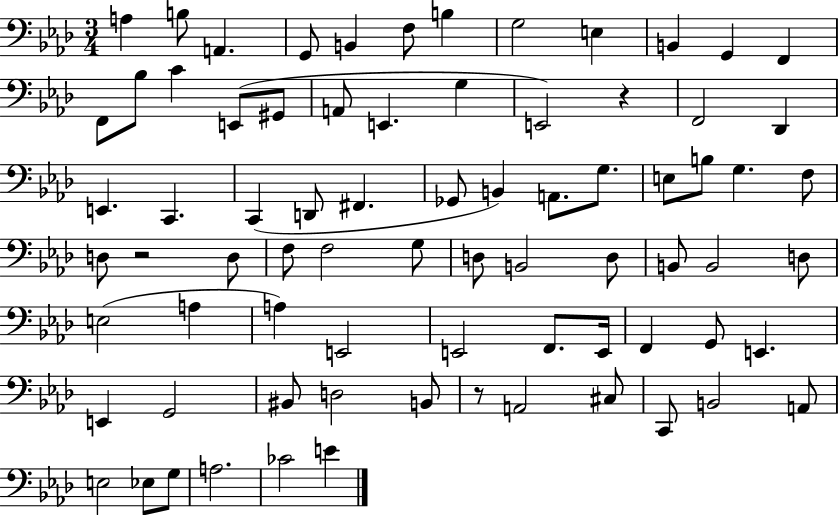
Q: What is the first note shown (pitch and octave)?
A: A3